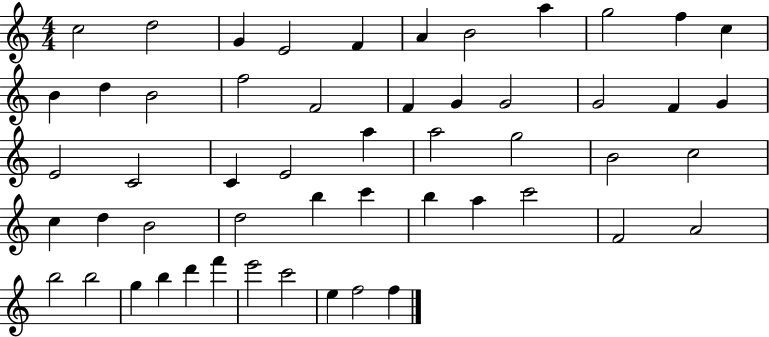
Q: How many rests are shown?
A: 0